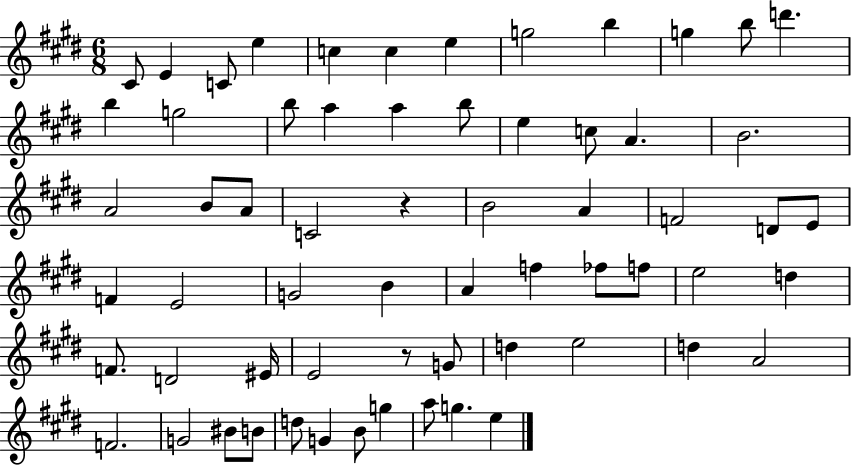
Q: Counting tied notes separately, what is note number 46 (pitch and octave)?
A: G4